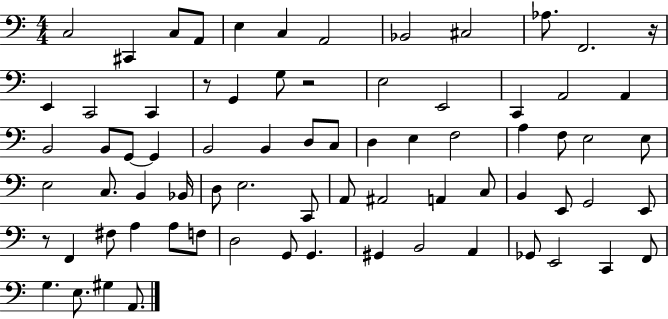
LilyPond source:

{
  \clef bass
  \numericTimeSignature
  \time 4/4
  \key c \major
  c2 cis,4 c8 a,8 | e4 c4 a,2 | bes,2 cis2 | aes8. f,2. r16 | \break e,4 c,2 c,4 | r8 g,4 g8 r2 | e2 e,2 | c,4 a,2 a,4 | \break b,2 b,8 g,8~ g,4 | b,2 b,4 d8 c8 | d4 e4 f2 | a4 f8 e2 e8 | \break e2 c8. b,4 bes,16 | d8 e2. c,8 | a,8 ais,2 a,4 c8 | b,4 e,8 g,2 e,8 | \break r8 f,4 fis8 a4 a8 f8 | d2 g,8 g,4. | gis,4 b,2 a,4 | ges,8 e,2 c,4 f,8 | \break g4. e8. gis4 a,8. | \bar "|."
}